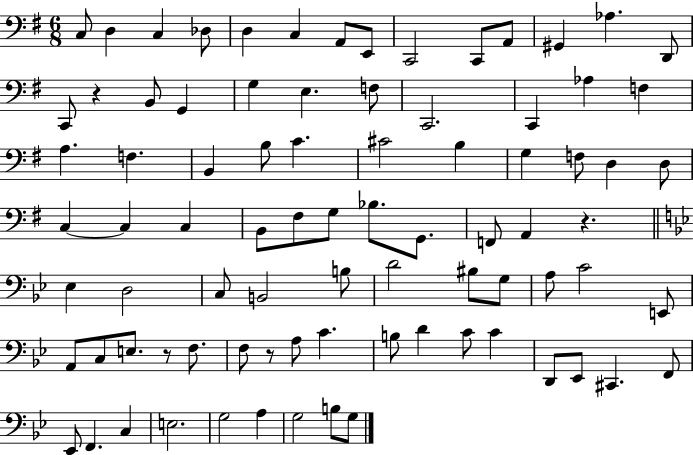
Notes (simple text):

C3/e D3/q C3/q Db3/e D3/q C3/q A2/e E2/e C2/h C2/e A2/e G#2/q Ab3/q. D2/e C2/e R/q B2/e G2/q G3/q E3/q. F3/e C2/h. C2/q Ab3/q F3/q A3/q. F3/q. B2/q B3/e C4/q. C#4/h B3/q G3/q F3/e D3/q D3/e C3/q C3/q C3/q B2/e F#3/e G3/e Bb3/e. G2/e. F2/e A2/q R/q. Eb3/q D3/h C3/e B2/h B3/e D4/h B#3/e G3/e A3/e C4/h E2/e A2/e C3/e E3/e. R/e F3/e. F3/e R/e A3/e C4/q. B3/e D4/q C4/e C4/q D2/e Eb2/e C#2/q. F2/e Eb2/e F2/q. C3/q E3/h. G3/h A3/q G3/h B3/e G3/e